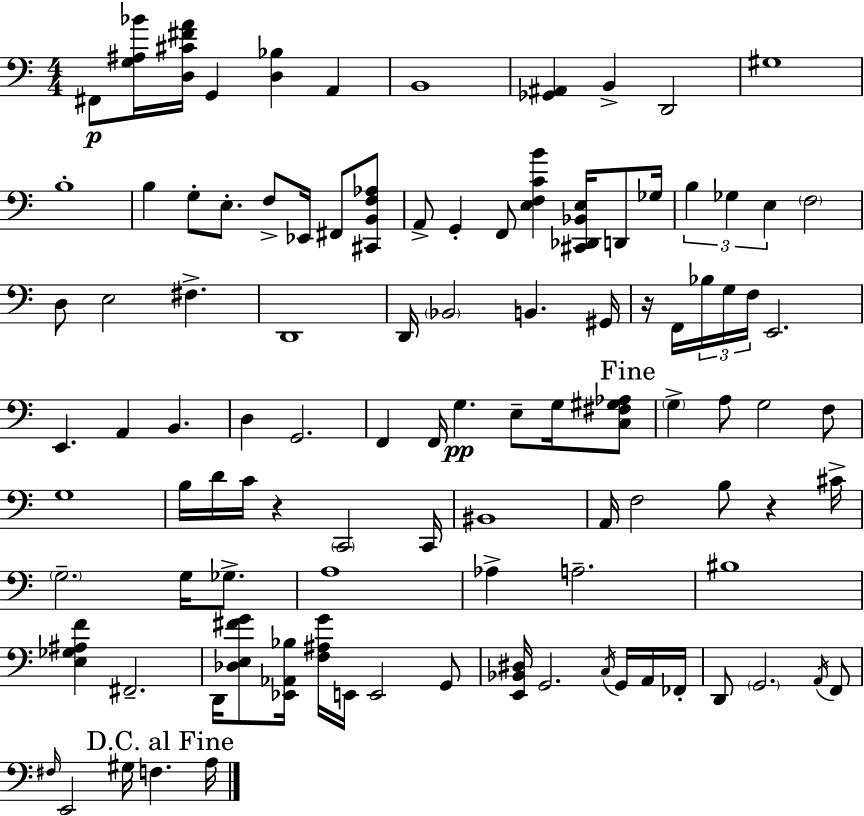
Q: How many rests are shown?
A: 3